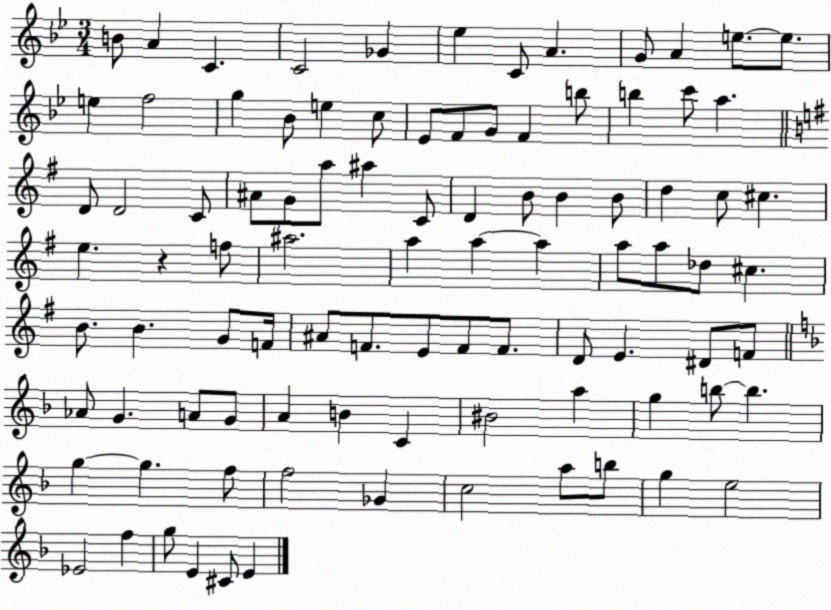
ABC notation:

X:1
T:
M:3/4
L:1/8
K:Bb
=B A2 C3 | C4 _G2 | e2 C A3 | G A2 =e3/2- =e3/2 |
=e2 f4 | g2 B =e2 c | E F G F2 =b | =b2 c' a3 ||
K:G
D D4 C | ^A G =a ^a2 C | D2 B B2 B | d2 c ^c3 |
e3 z2 =f | ^a6 | a2 a2- a2 | a a _d ^c3 |
B3/2 B3 G =F/2 | ^A =F3/2 E =F =F3/2 | D E3 ^D =F ||
K:F
_A G3 =A G | A2 =B2 C2 | ^B4 a2 | g2 =b- =b3 |
g2- g3 f | f4 _G2 | c4 a =b | g2 e4 |
_E4 f2 | g E2 ^C E2 |]